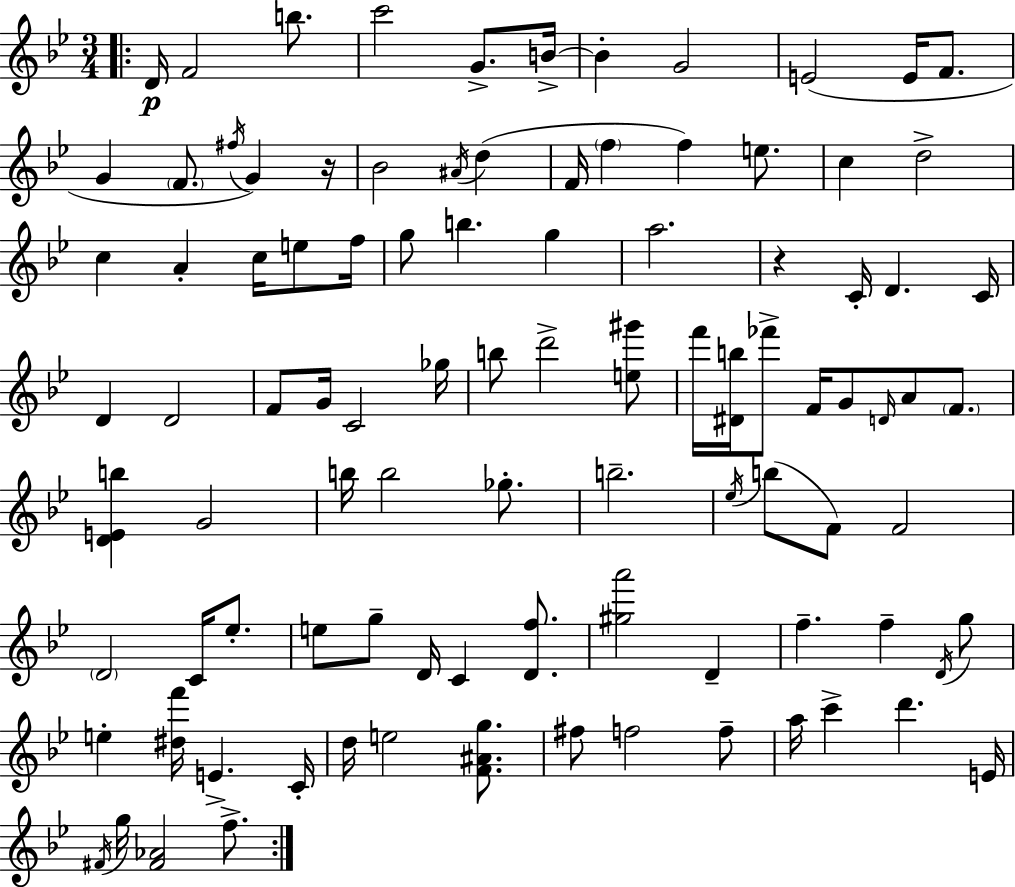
D4/s F4/h B5/e. C6/h G4/e. B4/s B4/q G4/h E4/h E4/s F4/e. G4/q F4/e. {F#5/s} G4/q R/s Bb4/h {A#4/s} D5/q F4/s F5/q F5/q E5/e. C5/q D5/h C5/q A4/q C5/s E5/e F5/s G5/e B5/q. G5/q A5/h. R/q C4/s D4/q. C4/s D4/q D4/h F4/e G4/s C4/h Gb5/s B5/e D6/h [E5,G#6]/e F6/s [D#4,B5]/s Fb6/e F4/s G4/e {D4/s} A4/e F4/e. [D4,E4,B5]/q G4/h B5/s B5/h Gb5/e. B5/h. {Eb5/s} B5/e F4/e F4/h D4/h C4/s Eb5/e. E5/e G5/e D4/s C4/q [D4,F5]/e. [G#5,A6]/h D4/q F5/q. F5/q {D4/s} G5/e E5/q [D#5,F6]/s E4/q. C4/s D5/s E5/h [F4,A#4,G5]/e. F#5/e F5/h F5/e A5/s C6/q D6/q. E4/s {F#4/s} G5/s [F#4,Ab4]/h F5/e.